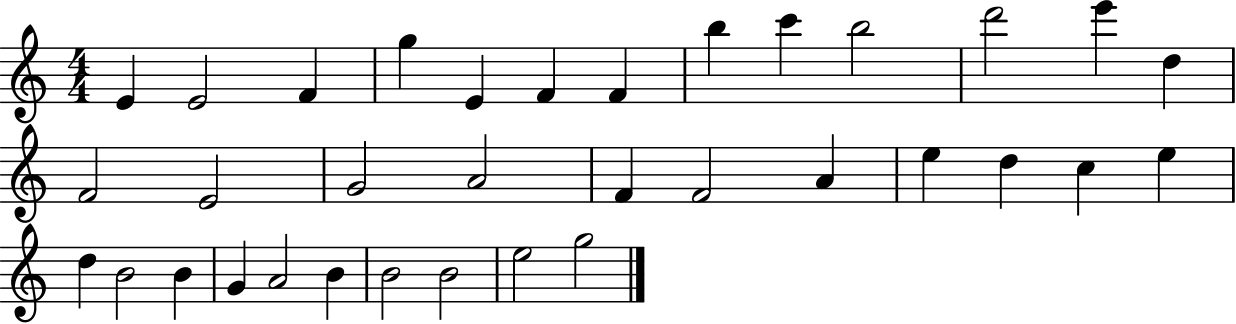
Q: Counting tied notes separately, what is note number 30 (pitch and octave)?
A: B4